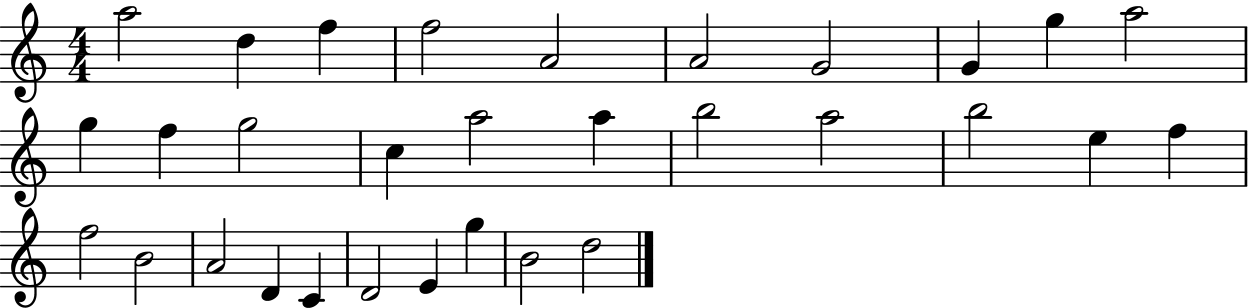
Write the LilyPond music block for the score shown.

{
  \clef treble
  \numericTimeSignature
  \time 4/4
  \key c \major
  a''2 d''4 f''4 | f''2 a'2 | a'2 g'2 | g'4 g''4 a''2 | \break g''4 f''4 g''2 | c''4 a''2 a''4 | b''2 a''2 | b''2 e''4 f''4 | \break f''2 b'2 | a'2 d'4 c'4 | d'2 e'4 g''4 | b'2 d''2 | \break \bar "|."
}